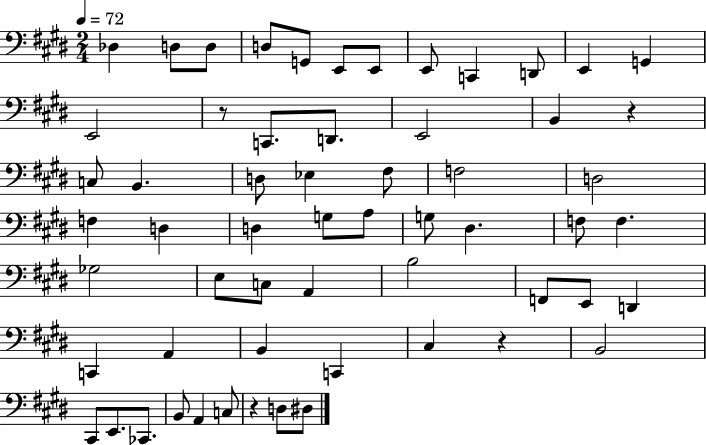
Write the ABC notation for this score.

X:1
T:
M:2/4
L:1/8
Q:1/4=72
K:E clef=bass
_D,2 =D, =D, | =D, =G,, E,, E,, | E,, =C,,2 =D,, | E,,2 =G,,2 |
E,,4 | z =C,,3/2 =D,,3/2 | E,,4 | B,,2 z2 |
=C, B,,3 | =D, _E,2 F, | =F,4 | =D,4 |
=F,2 =D,2 | =D,2 =G, A, | =G, D,3 | =F, =F,3 |
_G,4 | E, =C, A,,2 | B,4 | =F,, E,, =D,,2 |
=C,,2 A,,2 | B,,2 =C,,2 | C,2 z2 | B,,4 |
C,, E,,3/2 _C,,3/2 | B,, A,,2 =C, | z2 =D, ^D, |]